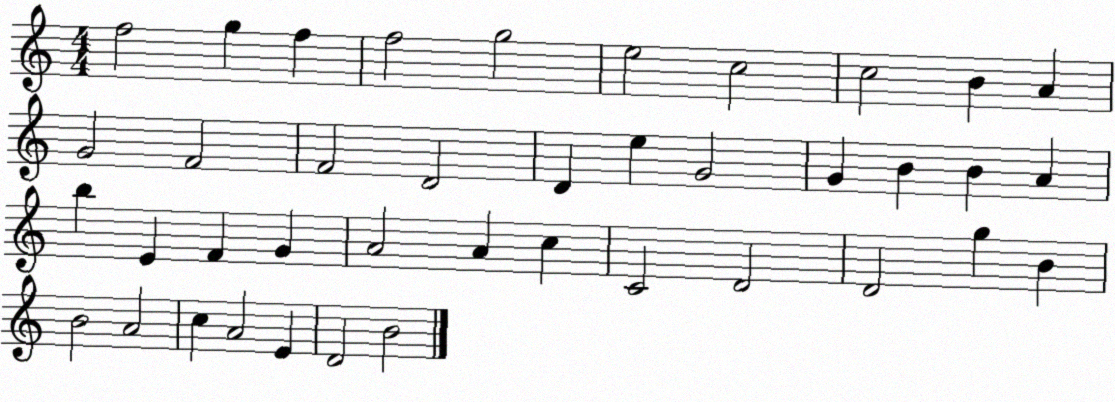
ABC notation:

X:1
T:
M:4/4
L:1/8
K:C
f4 g2 f2 | f4 g4 | e4 c4 | c4 B2 A2 |
G4 F4 | F4 D4 | D2 e2 G4 | G2 B2 B2 A2 |
b2 E2 F2 G2 | A4 A2 c2 | C4 D4 | D4 g2 B2 |
B4 A4 | c2 A4 E2 | D4 B4 |]